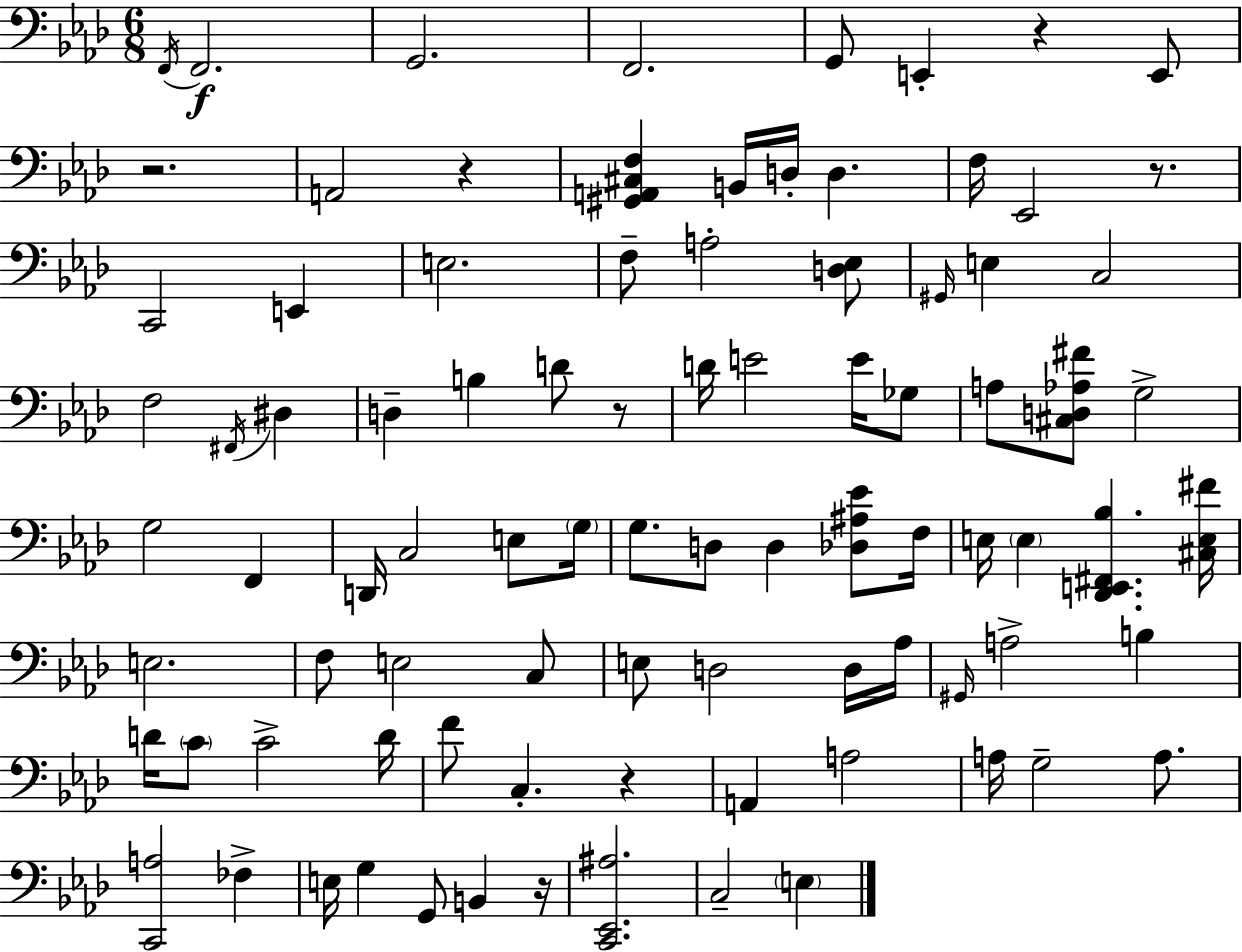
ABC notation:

X:1
T:
M:6/8
L:1/8
K:Fm clef=bass
{/F,,/2} !f!F,,6 | G,,6 | F,,6 | G,, .=E,,2 z2 =E,, |
z6 | =A,,4 z2 | [^G,,=A,,^C,F,]2 =B,,/2 .=D,/2 =D,3 | F,/2 E,,4 z3/2 |
C,,4 =E,,2 | =E,6 | !tenuto!F, .=A,4 [=D,E,] | {^G,,/2} =E,2 C,4 |
F,4 {/^F,,/2} ^D,2 | !tenuto!=D,2 =B,2 =D z | =D/2 =E4 =E/2 _G, | =A, [^C,=D,_A,^F] !accent!G,4 |
G,4 F,,2 | =D,,/2 C,4 =E, G,/2 | G,3/2 =D, =D,2 [_D,^A,E] F,/2 | =E,/2 =E,2 [D,,=E,,^F,,B,]3 [^C,=E,^F]/2 |
=E,6 | F, =E,4 C, | =E, =D,4 =D,/2 A,/2 | {^G,,/2} !accent!=A,4 =B,2 |
=D/2 C !accent!C4 =D/2 | F .C,3 z2 | =A,,2 =A,4 | =A,/2 !tenuto!G,4 =A,3/2 |
[C,,=A,]4 !accent!_F,2 | =E,/2 G,2 G,, =B,,2 z/2 | [C,,E,,^A,]6 | !tenuto!C,4 =E,2 |]